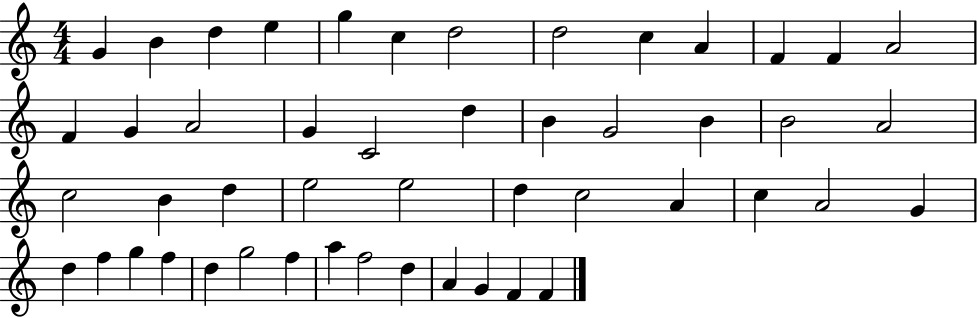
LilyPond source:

{
  \clef treble
  \numericTimeSignature
  \time 4/4
  \key c \major
  g'4 b'4 d''4 e''4 | g''4 c''4 d''2 | d''2 c''4 a'4 | f'4 f'4 a'2 | \break f'4 g'4 a'2 | g'4 c'2 d''4 | b'4 g'2 b'4 | b'2 a'2 | \break c''2 b'4 d''4 | e''2 e''2 | d''4 c''2 a'4 | c''4 a'2 g'4 | \break d''4 f''4 g''4 f''4 | d''4 g''2 f''4 | a''4 f''2 d''4 | a'4 g'4 f'4 f'4 | \break \bar "|."
}